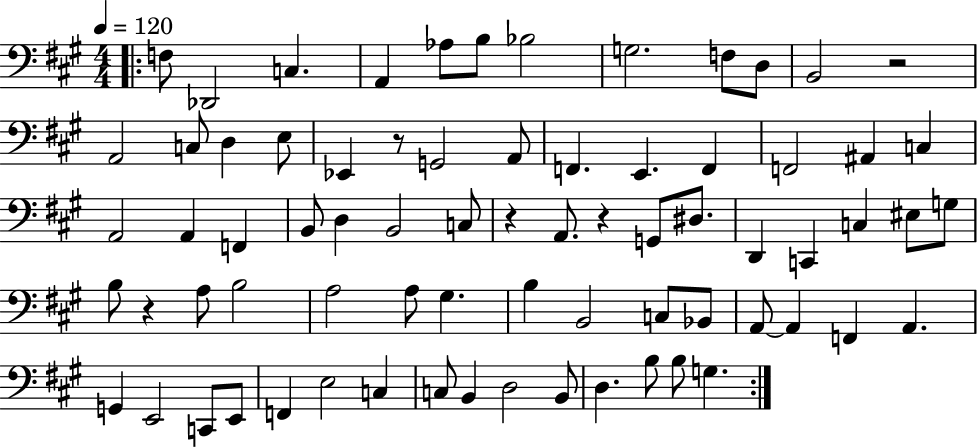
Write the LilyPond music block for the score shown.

{
  \clef bass
  \numericTimeSignature
  \time 4/4
  \key a \major
  \tempo 4 = 120
  \repeat volta 2 { \bar ".|:" f8 des,2 c4. | a,4 aes8 b8 bes2 | g2. f8 d8 | b,2 r2 | \break a,2 c8 d4 e8 | ees,4 r8 g,2 a,8 | f,4. e,4. f,4 | f,2 ais,4 c4 | \break a,2 a,4 f,4 | b,8 d4 b,2 c8 | r4 a,8. r4 g,8 dis8. | d,4 c,4 c4 eis8 g8 | \break b8 r4 a8 b2 | a2 a8 gis4. | b4 b,2 c8 bes,8 | a,8~ a,4 f,4 a,4. | \break g,4 e,2 c,8 e,8 | f,4 e2 c4 | c8 b,4 d2 b,8 | d4. b8 b8 g4. | \break }
}